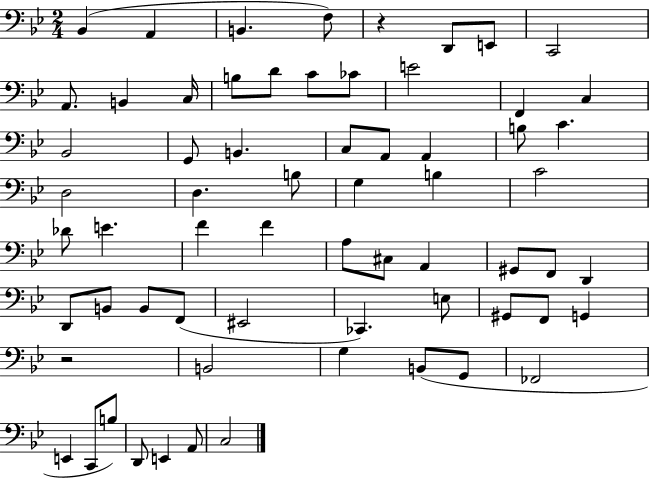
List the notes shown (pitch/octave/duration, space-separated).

Bb2/q A2/q B2/q. F3/e R/q D2/e E2/e C2/h A2/e. B2/q C3/s B3/e D4/e C4/e Cb4/e E4/h F2/q C3/q Bb2/h G2/e B2/q. C3/e A2/e A2/q B3/e C4/q. D3/h D3/q. B3/e G3/q B3/q C4/h Db4/e E4/q. F4/q F4/q A3/e C#3/e A2/q G#2/e F2/e D2/q D2/e B2/e B2/e F2/e E#2/h Cb2/q. E3/e G#2/e F2/e G2/q R/h B2/h G3/q B2/e G2/e Fb2/h E2/q C2/e B3/e D2/e E2/q A2/e C3/h